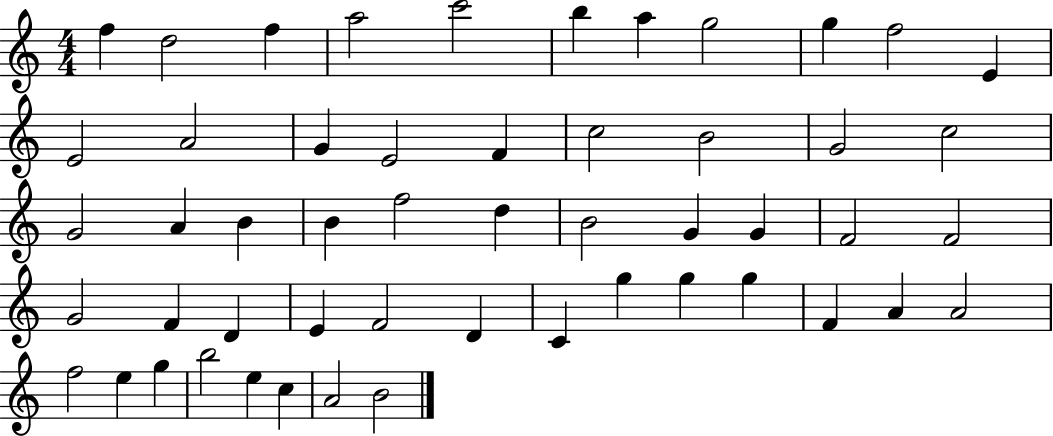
{
  \clef treble
  \numericTimeSignature
  \time 4/4
  \key c \major
  f''4 d''2 f''4 | a''2 c'''2 | b''4 a''4 g''2 | g''4 f''2 e'4 | \break e'2 a'2 | g'4 e'2 f'4 | c''2 b'2 | g'2 c''2 | \break g'2 a'4 b'4 | b'4 f''2 d''4 | b'2 g'4 g'4 | f'2 f'2 | \break g'2 f'4 d'4 | e'4 f'2 d'4 | c'4 g''4 g''4 g''4 | f'4 a'4 a'2 | \break f''2 e''4 g''4 | b''2 e''4 c''4 | a'2 b'2 | \bar "|."
}